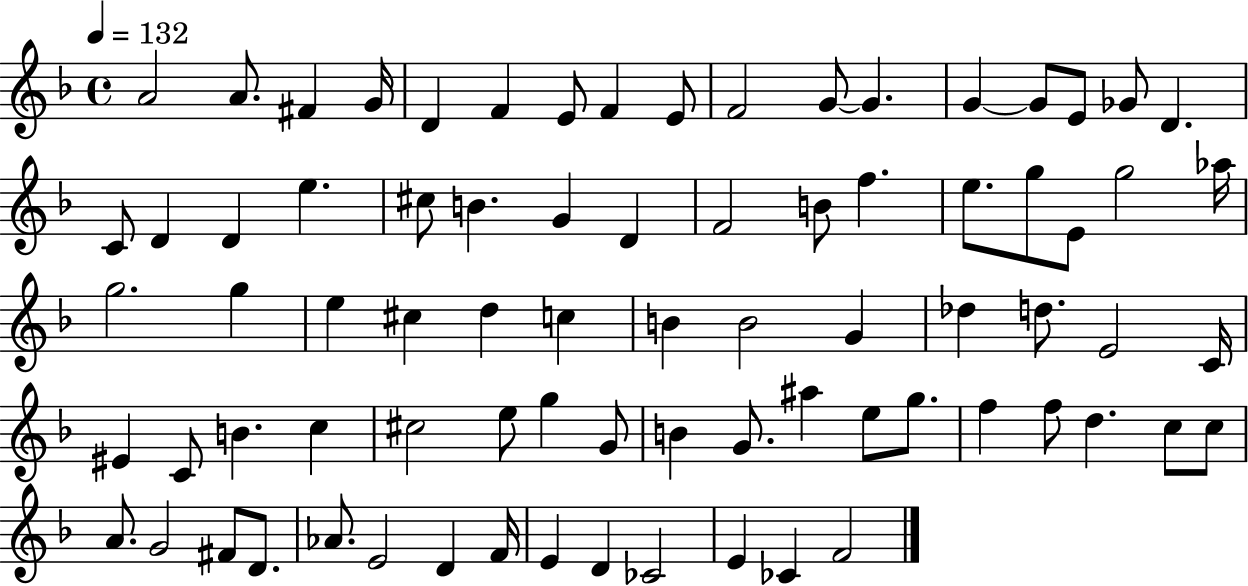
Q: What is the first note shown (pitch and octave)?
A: A4